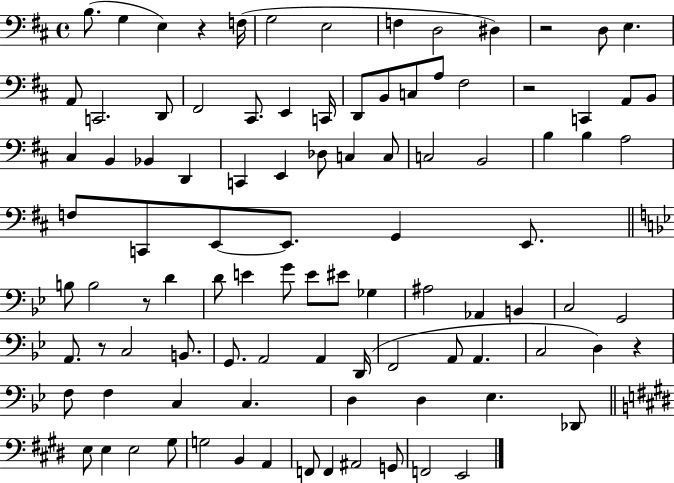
B3/e. G3/q E3/q R/q F3/s G3/h E3/h F3/q D3/h D#3/q R/h D3/e E3/q. A2/e C2/h. D2/e F#2/h C#2/e. E2/q C2/s D2/e B2/e C3/e A3/e F#3/h R/h C2/q A2/e B2/e C#3/q B2/q Bb2/q D2/q C2/q E2/q Db3/e C3/q C3/e C3/h B2/h B3/q B3/q A3/h F3/e C2/e E2/e E2/e. G2/q E2/e. B3/e B3/h R/e D4/q D4/e E4/q G4/e E4/e E#4/e Gb3/q A#3/h Ab2/q B2/q C3/h G2/h A2/e. R/e C3/h B2/e. G2/e. A2/h A2/q D2/s F2/h A2/e A2/q. C3/h D3/q R/q F3/e F3/q C3/q C3/q. D3/q D3/q Eb3/q. Db2/e E3/e E3/q E3/h G#3/e G3/h B2/q A2/q F2/e F2/q A#2/h G2/e F2/h E2/h